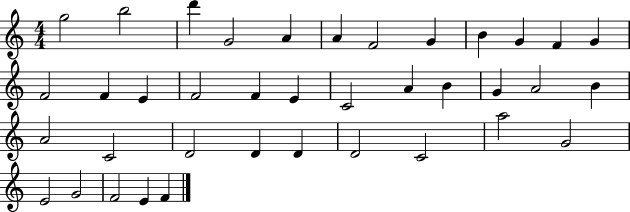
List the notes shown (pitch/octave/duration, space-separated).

G5/h B5/h D6/q G4/h A4/q A4/q F4/h G4/q B4/q G4/q F4/q G4/q F4/h F4/q E4/q F4/h F4/q E4/q C4/h A4/q B4/q G4/q A4/h B4/q A4/h C4/h D4/h D4/q D4/q D4/h C4/h A5/h G4/h E4/h G4/h F4/h E4/q F4/q